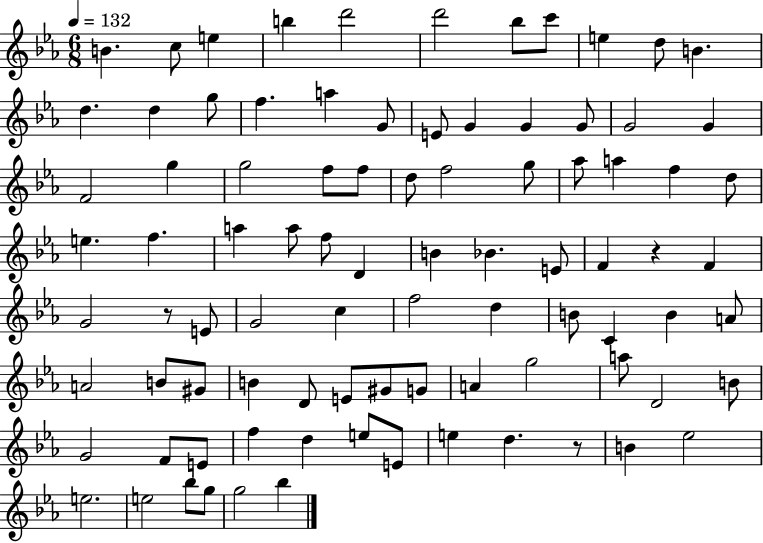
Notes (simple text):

B4/q. C5/e E5/q B5/q D6/h D6/h Bb5/e C6/e E5/q D5/e B4/q. D5/q. D5/q G5/e F5/q. A5/q G4/e E4/e G4/q G4/q G4/e G4/h G4/q F4/h G5/q G5/h F5/e F5/e D5/e F5/h G5/e Ab5/e A5/q F5/q D5/e E5/q. F5/q. A5/q A5/e F5/e D4/q B4/q Bb4/q. E4/e F4/q R/q F4/q G4/h R/e E4/e G4/h C5/q F5/h D5/q B4/e C4/q B4/q A4/e A4/h B4/e G#4/e B4/q D4/e E4/e G#4/e G4/e A4/q G5/h A5/e D4/h B4/e G4/h F4/e E4/e F5/q D5/q E5/e E4/e E5/q D5/q. R/e B4/q Eb5/h E5/h. E5/h Bb5/e G5/e G5/h Bb5/q